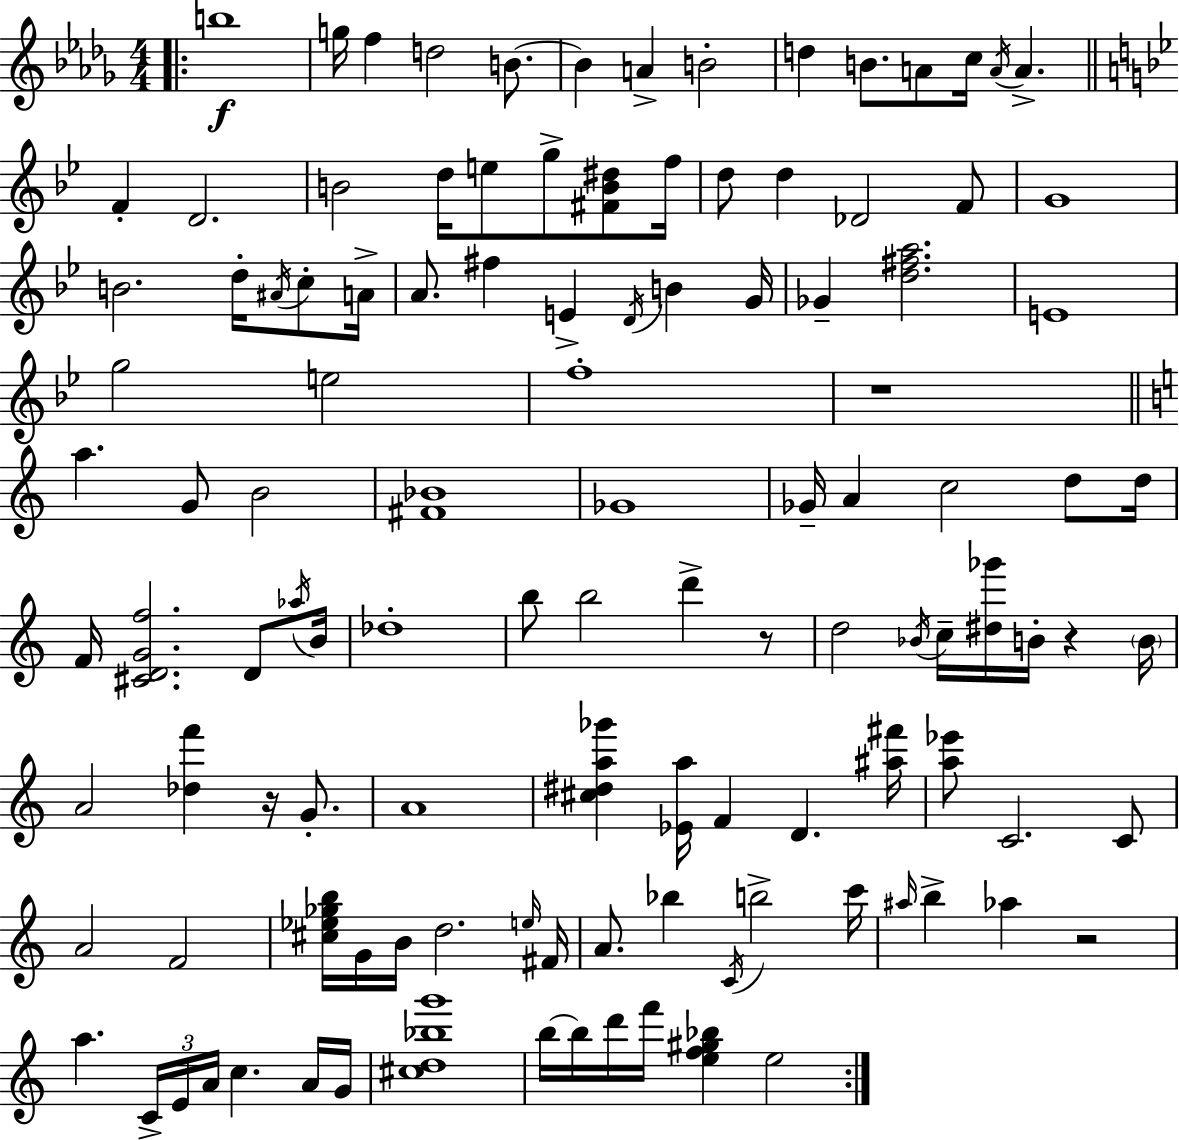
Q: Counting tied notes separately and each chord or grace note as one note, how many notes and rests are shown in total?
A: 116